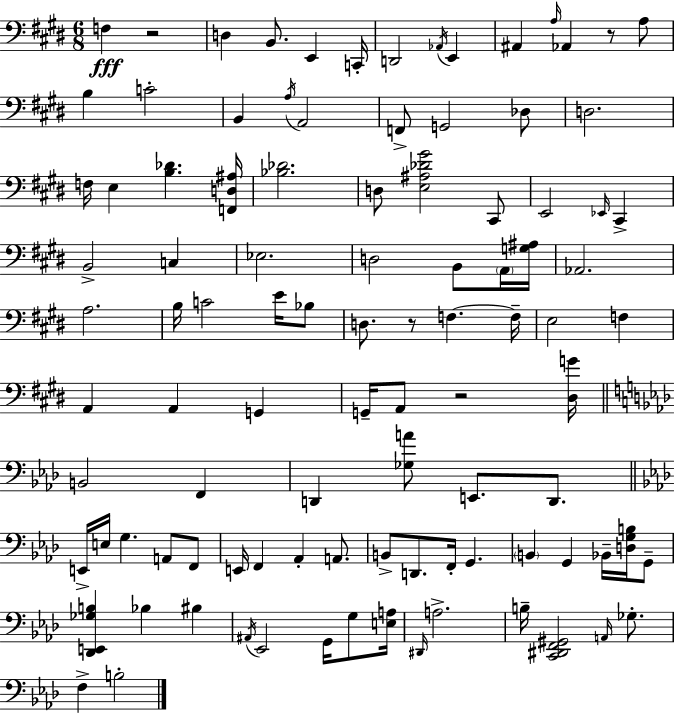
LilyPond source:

{
  \clef bass
  \numericTimeSignature
  \time 6/8
  \key e \major
  f4\fff r2 | d4 b,8. e,4 c,16-. | d,2 \acciaccatura { aes,16 } e,4 | ais,4 \grace { a16 } aes,4 r8 a8 | \break b4 c'2-. | b,4 \acciaccatura { a16 } a,2 | f,8-> g,2 des8 | d2. | \break f16 e4 <b des'>4. <f, d ais>16 | <bes des'>2. | d8 <e ais des' gis'>2 cis,8 | e,2 \grace { ees,16 } cis,4-> | \break b,2-> c4 | ees2. | d2 b,8 \parenthesize a,16 <g ais>16 | aes,2. | \break a2. | b16 c'2 e'16 bes8 | d8. r8 f4.~ f16-- | e2 f4 | \break a,4 a,4 g,4 | g,16-- a,8 r2 <dis g'>16 | \bar "||" \break \key aes \major b,2 f,4 | d,4 <ges a'>8 e,8. d,8. | \bar "||" \break \key f \minor e,16-> e16 g4. a,8 f,8 | e,16 f,4 aes,4-. a,8. | b,8-> d,8. f,16-. g,4. | \parenthesize b,4 g,4 bes,16-- <d g b>16 g,8-- | \break <des, e, ges b>4 bes4 bis4 | \acciaccatura { ais,16 } ees,2 g,16 g8 <e a>16 | \grace { dis,16 } a2.-> | b16-- <c, dis, f, gis,>2 \grace { a,16 } ges8.-. | \break f4-> b2-. | \bar "|."
}